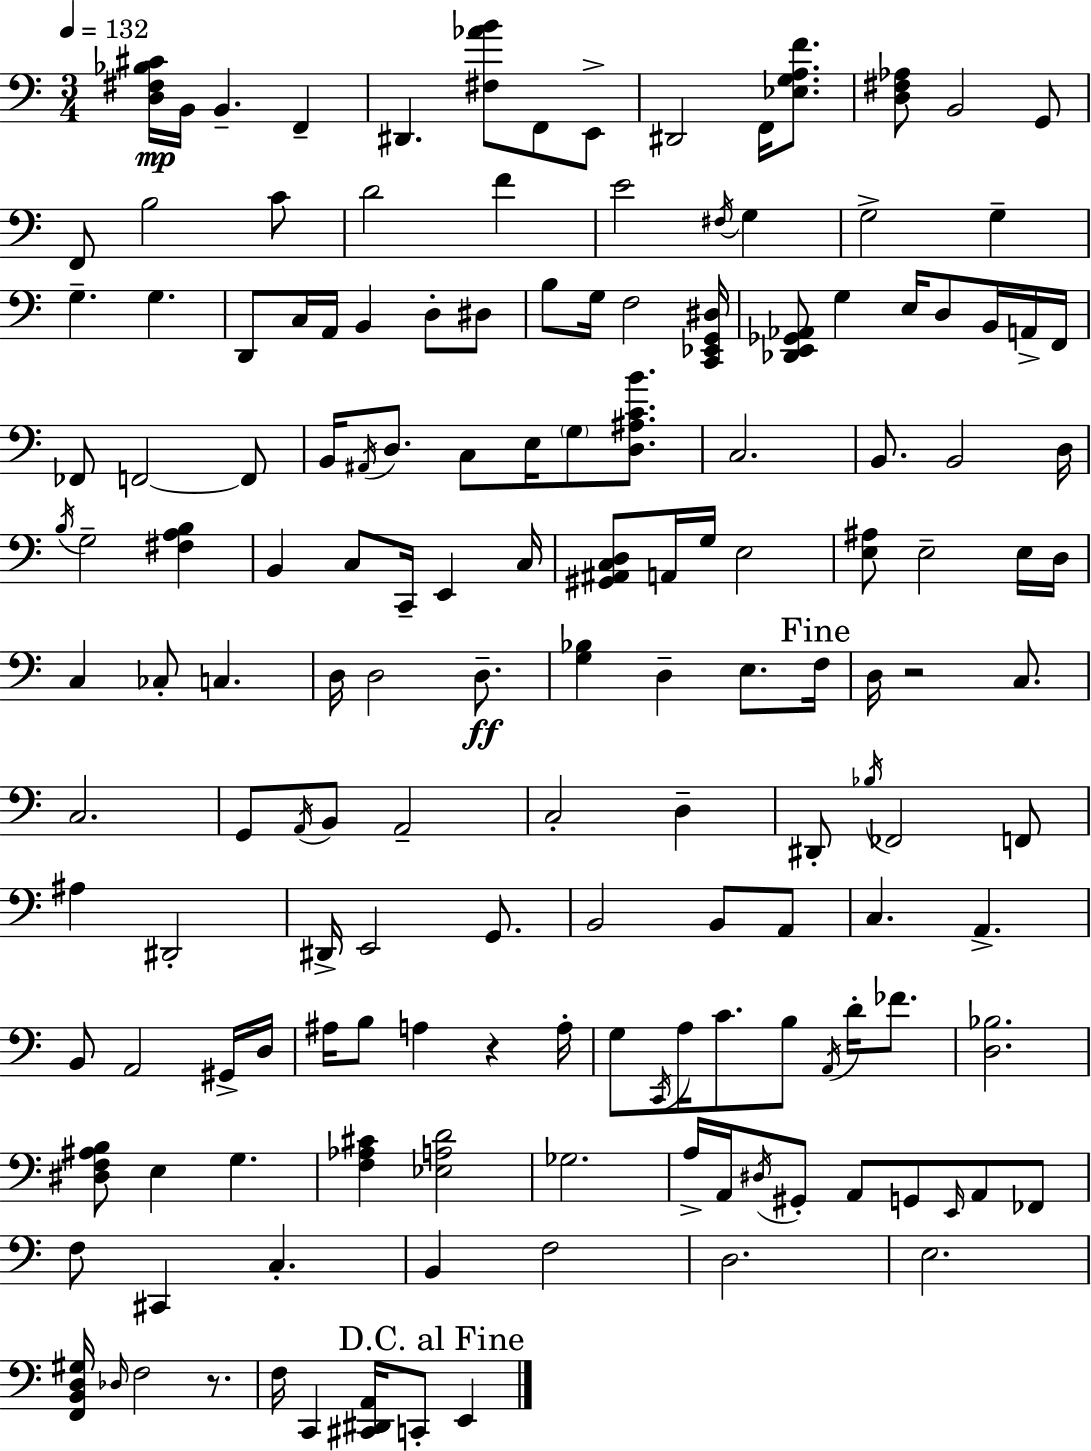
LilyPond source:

{
  \clef bass
  \numericTimeSignature
  \time 3/4
  \key c \major
  \tempo 4 = 132
  <d fis bes cis'>16\mp b,16 b,4.-- f,4-- | dis,4. <fis aes' b'>8 f,8 e,8-> | dis,2 f,16 <ees g a f'>8. | <d fis aes>8 b,2 g,8 | \break f,8 b2 c'8 | d'2 f'4 | e'2 \acciaccatura { fis16 } g4 | g2-> g4-- | \break g4.-- g4. | d,8 c16 a,16 b,4 d8-. dis8 | b8 g16 f2 <c, ees, g, dis>16 | <des, e, ges, aes,>8 g4 e16 d8 b,16 a,16-> f,16 | \break fes,8 f,2~ f,8 | b,16 \acciaccatura { ais,16 } d8. c8 e16 \parenthesize g8 <d ais c' b'>8. | c2. | b,8. b,2 d16 | \break \acciaccatura { b16 } g2-- <fis a b>4 | b,4 c8 c,16-- e,4 c16 | <gis, ais, c d>8 a,16 g16 e2 | <e ais>8 e2-- e16 d16 | \break c4 ces8-. c4. | d16 d2 d8.--\ff | <g bes>4 d4-- e8. f16 | \once \override Score.RehearsalMark.break-visibility = #begin-of-line-invisible \once \override Score.RehearsalMark.self-alignment-X = #RIGHT \mark "Fine" d16 r2 c8. | \break c2. | g,8 \acciaccatura { a,16 } b,8 a,2-- | c2-. d4-- | dis,8-. \acciaccatura { bes16 } fes,2 f,8 | \break ais4 dis,2-. | dis,16-> e,2 g,8. | b,2 b,8 a,8 | c4. a,4.-> | \break b,8 a,2 gis,16-> d16 | ais16 b8 a4 r4 a16-. | g8 \acciaccatura { c,16 } a16 c'8. b8 \acciaccatura { a,16 } d'16-. fes'8. | <d bes>2. | \break <dis f ais b>8 e4 g4. | <f aes cis'>4 <ees a d'>2 | ges2. | a16-> a,16 \acciaccatura { dis16 } gis,8-. a,8 g,8 \grace { e,16 } a,8 fes,8 | \break f8 cis,4 c4.-. | b,4 f2 | d2. | e2. | \break <f, b, d gis>16 \grace { des16 } f2 r8. | f16 c,4 <cis, dis, a,>16 c,8-. e,4 | \once \override Score.RehearsalMark.break-visibility = #begin-of-line-invisible \once \override Score.RehearsalMark.self-alignment-X = #RIGHT \mark "D.C. al Fine" \bar "|."
}